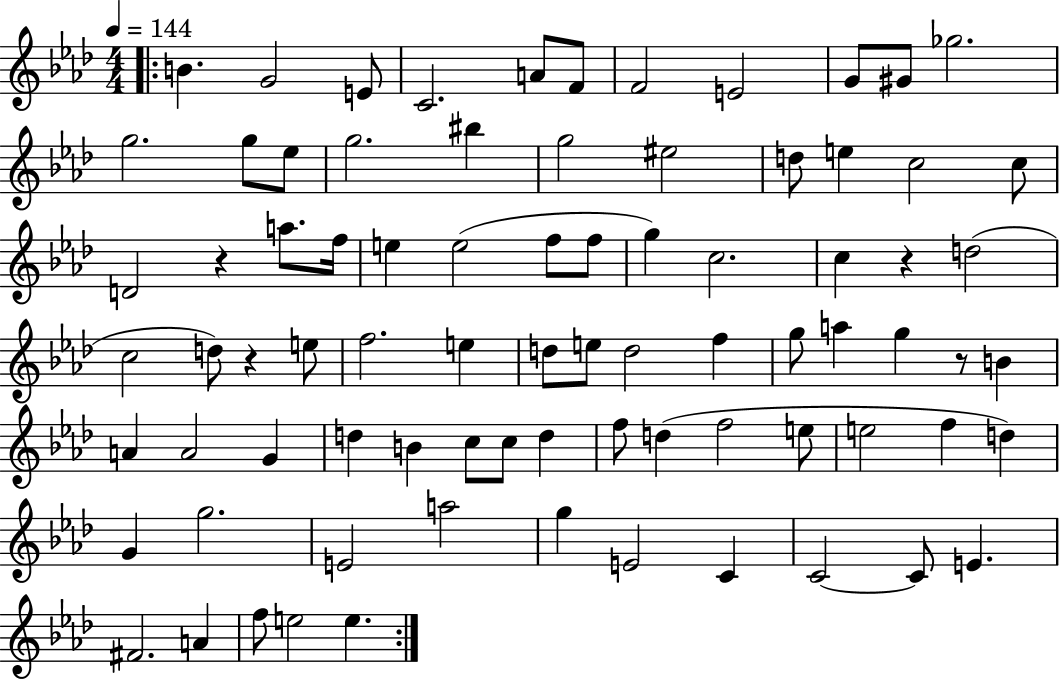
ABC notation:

X:1
T:
M:4/4
L:1/8
Q:1/4=144
K:Ab
|: =B3 G4 =E | C6 =A F | F4 =E4 | G ^G _g6 |
g6 g e | g6 ^b2 | g4 ^e4 | =d =e2 c4 c |
=D4 z2 =a3/2 f/2 | =e2 (=e4 f f | g2) c6 | c2 z2 (=d4 |
c4 =d) z2 =e | f6 =e2 | =d =e =d4 f2 | g =a2 g2 z =B2 |
=A2 =A4 G2 | =d2 =B2 c c =d2 | f (=d2 f4 =e | =e4 f2 =d2) |
G2 g6 | =E4 =a4 | g2 =E4 C2 | C4- C =E3 |
^F6 =A2 | f =e4 =e3 :|